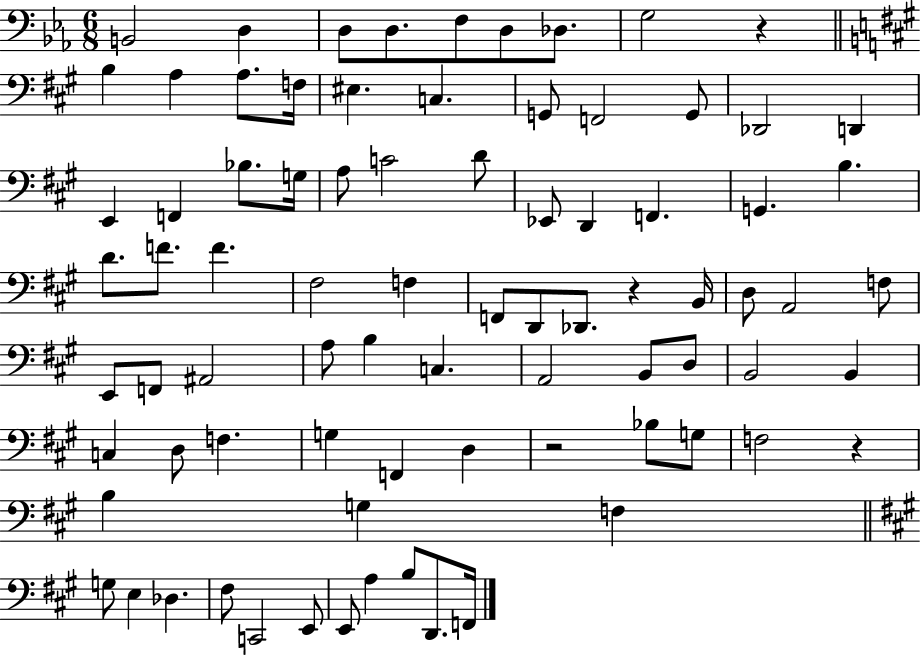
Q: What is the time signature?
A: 6/8